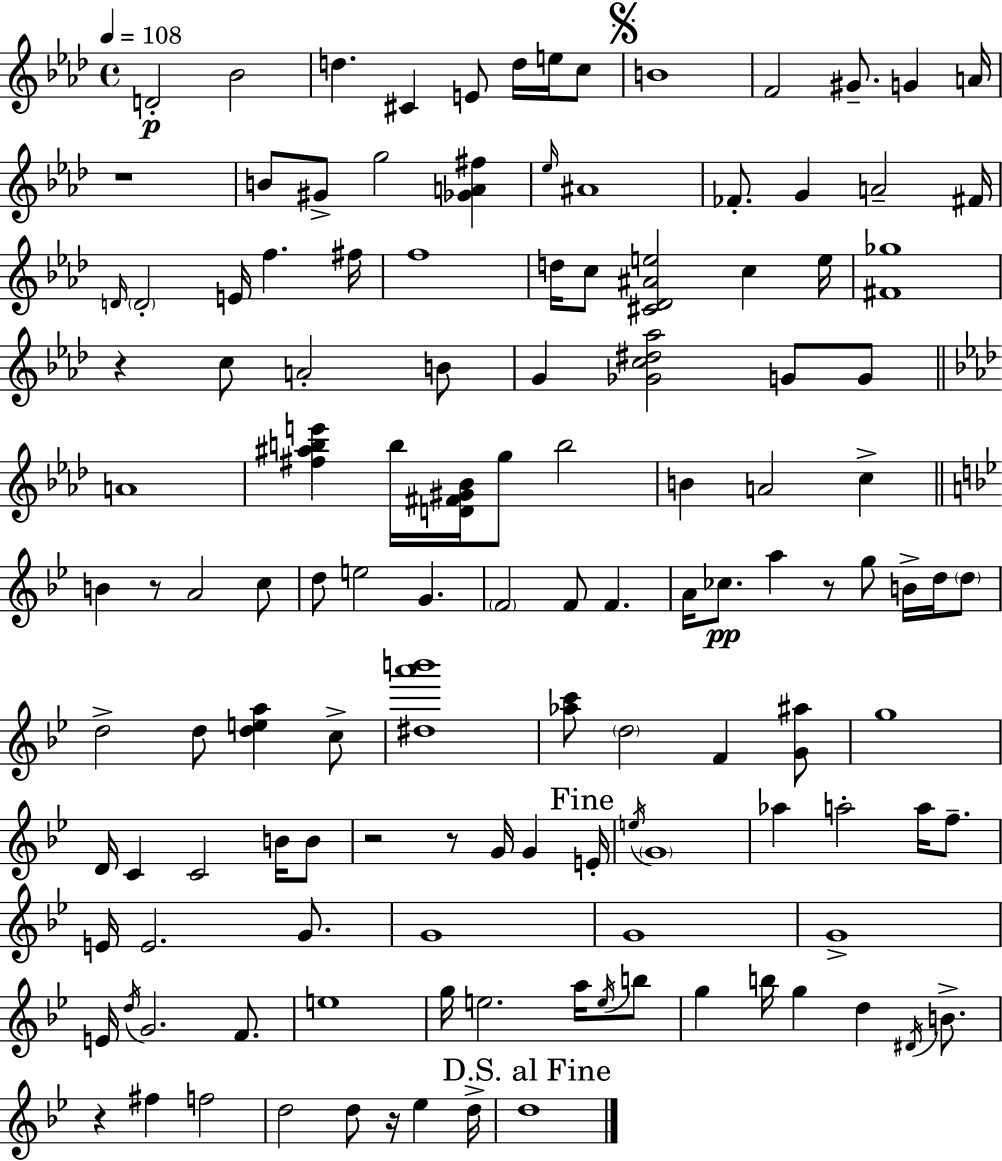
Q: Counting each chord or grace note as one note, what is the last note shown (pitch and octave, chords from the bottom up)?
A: D5